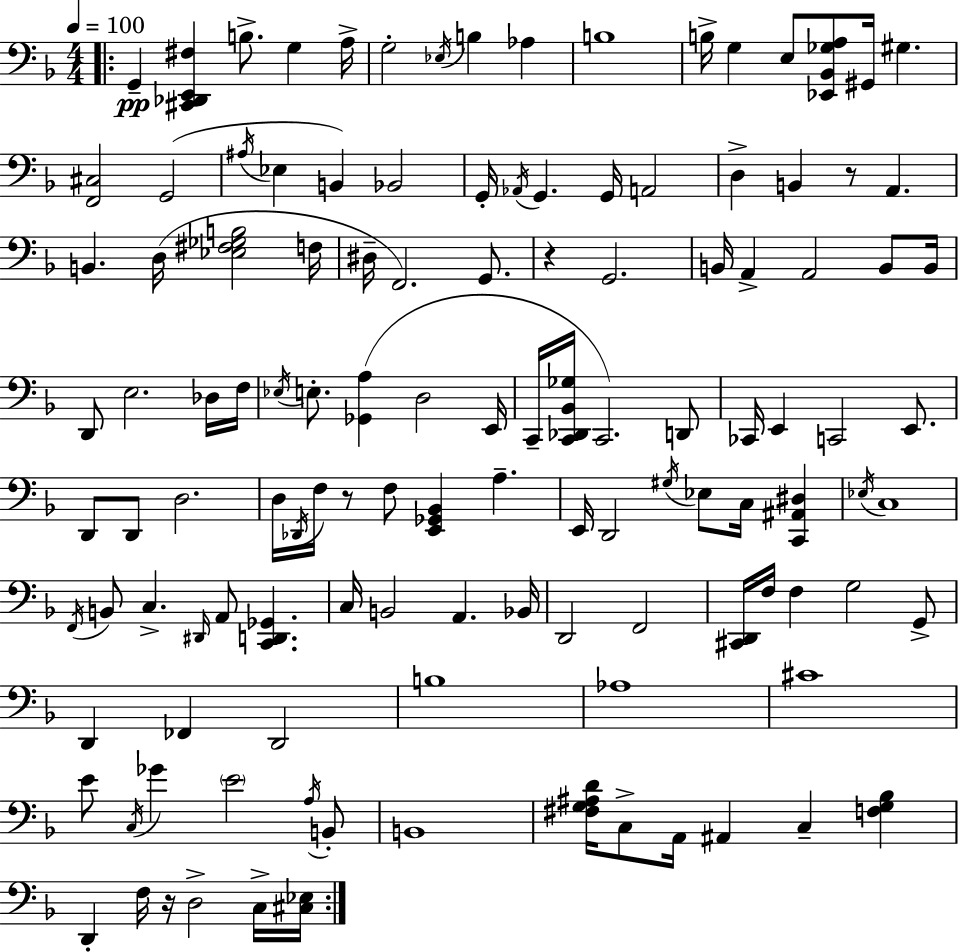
G2/q [C#2,Db2,E2,F#3]/q B3/e. G3/q A3/s G3/h {Eb3/s} B3/q Ab3/q B3/w B3/s G3/q E3/e [Eb2,Bb2,Gb3,A3]/e G#2/s G#3/q. [F2,C#3]/h G2/h {A#3/s} Eb3/q B2/q Bb2/h G2/s {Ab2/s} G2/q. G2/s A2/h D3/q B2/q R/e A2/q. B2/q. D3/s [Eb3,F#3,Gb3,B3]/h F3/s D#3/s F2/h. G2/e. R/q G2/h. B2/s A2/q A2/h B2/e B2/s D2/e E3/h. Db3/s F3/s {Eb3/s} E3/e. [Gb2,A3]/q D3/h E2/s C2/s [C2,Db2,Bb2,Gb3]/s C2/h. D2/e Cb2/s E2/q C2/h E2/e. D2/e D2/e D3/h. D3/s {Db2/s} F3/s R/e F3/e [E2,Gb2,Bb2]/q A3/q. E2/s D2/h {G#3/s} Eb3/e C3/s [C2,A#2,D#3]/q {Eb3/s} C3/w {F2/s} B2/e C3/q. {D#2/s} A2/e [C2,D2,Gb2]/q. C3/s B2/h A2/q. Bb2/s D2/h F2/h [C#2,D2]/s F3/s F3/q G3/h G2/e D2/q Fb2/q D2/h B3/w Ab3/w C#4/w E4/e {C3/s} Gb4/q E4/h {A3/s} B2/e B2/w [F#3,G3,A#3,D4]/s C3/e A2/s A#2/q C3/q [F3,G3,Bb3]/q D2/q F3/s R/s D3/h C3/s [C#3,Eb3]/s